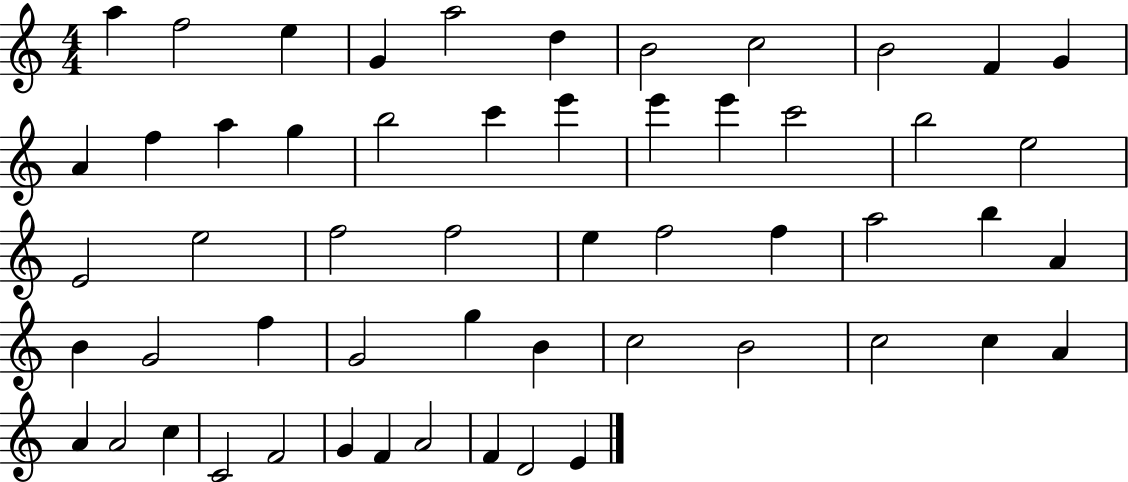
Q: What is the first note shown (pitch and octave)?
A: A5